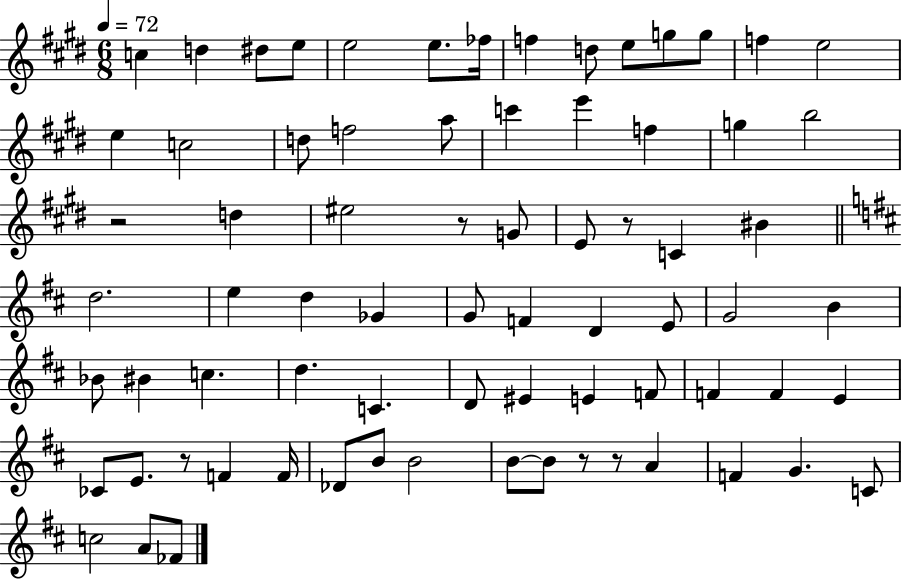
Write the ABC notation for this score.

X:1
T:
M:6/8
L:1/8
Q:1/4=72
K:E
=c2 =d2 ^d e | e4 e3/2 _f/2 | =f2 =d e =g =g | =f2 e4 |
e2 =c4 | =d =f4 a | =c'2 e'2 =f2 | =g2 b4 |
z4 =d2 | ^e4 z =G | E z =C2 ^B2 ||
K:Bm
d6 | e2 d2 _G2 | G =F2 D2 E | G4 B2 |
_B ^B2 =c3 | d3 =C3 | D ^E2 =E2 =F | =F2 =F2 E2 |
_C E3/2 z =F2 =F/2 | _D B B4 | B- B z z A2 | =F2 G3 =C |
=c4 A _F |]